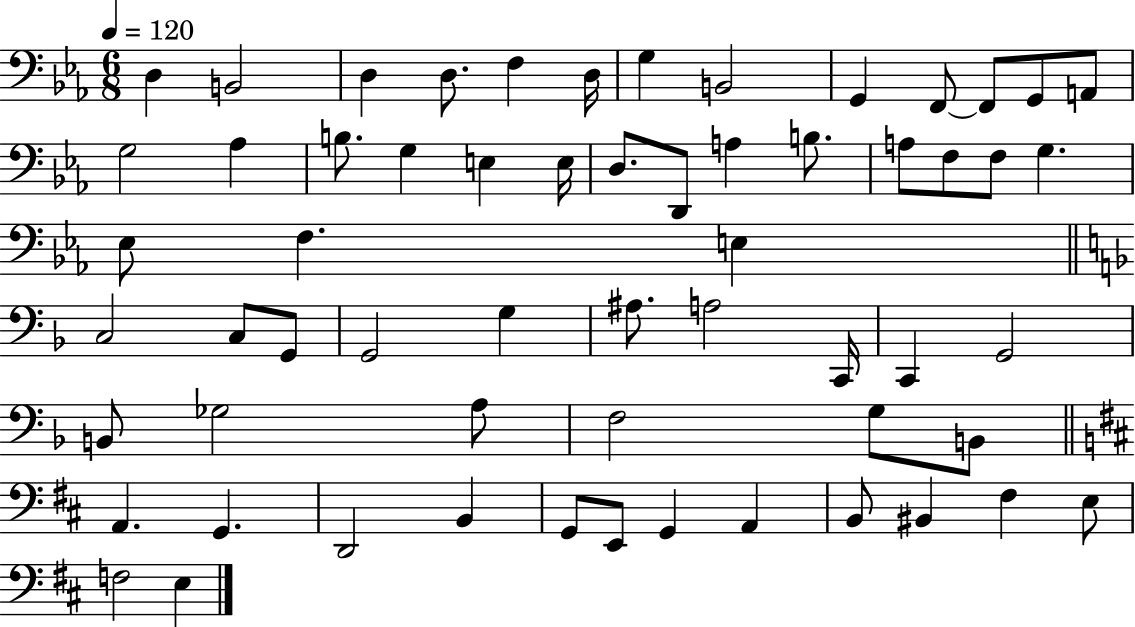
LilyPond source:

{
  \clef bass
  \numericTimeSignature
  \time 6/8
  \key ees \major
  \tempo 4 = 120
  d4 b,2 | d4 d8. f4 d16 | g4 b,2 | g,4 f,8~ f,8 g,8 a,8 | \break g2 aes4 | b8. g4 e4 e16 | d8. d,8 a4 b8. | a8 f8 f8 g4. | \break ees8 f4. e4 | \bar "||" \break \key f \major c2 c8 g,8 | g,2 g4 | ais8. a2 c,16 | c,4 g,2 | \break b,8 ges2 a8 | f2 g8 b,8 | \bar "||" \break \key b \minor a,4. g,4. | d,2 b,4 | g,8 e,8 g,4 a,4 | b,8 bis,4 fis4 e8 | \break f2 e4 | \bar "|."
}